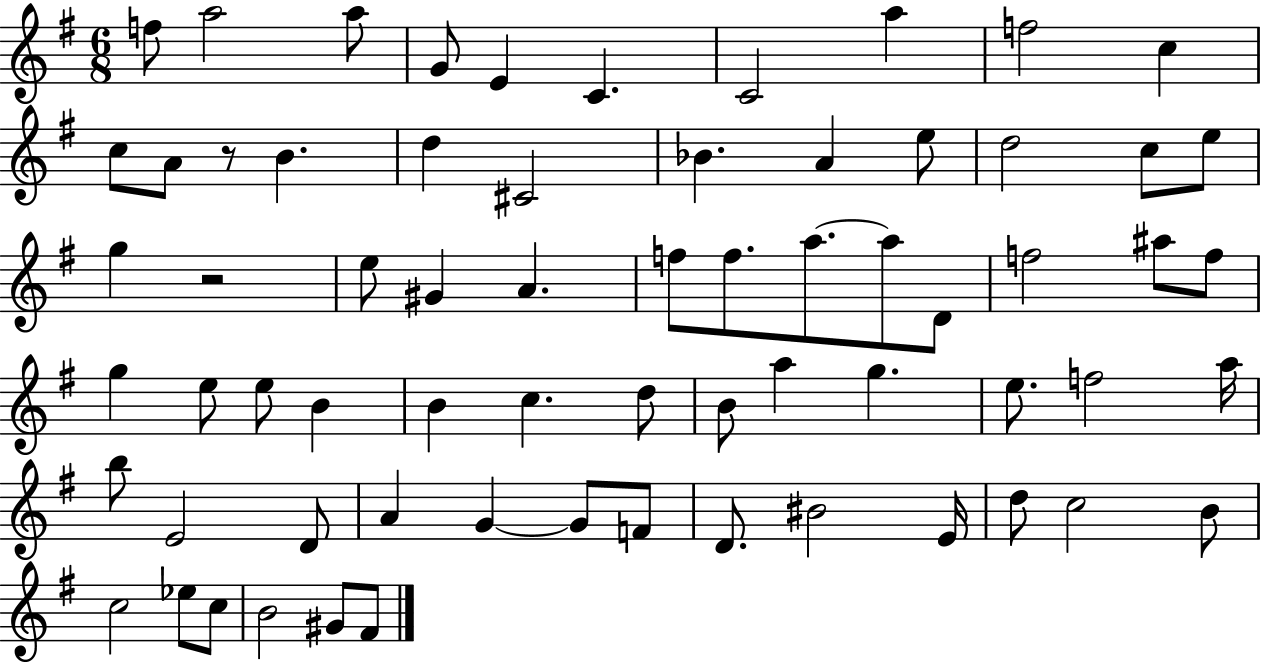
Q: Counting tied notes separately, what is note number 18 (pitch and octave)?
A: E5